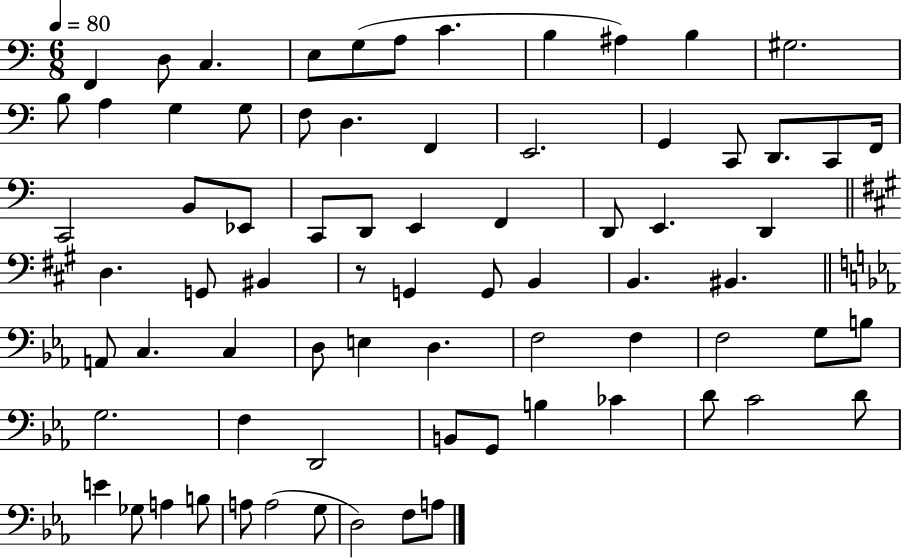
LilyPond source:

{
  \clef bass
  \numericTimeSignature
  \time 6/8
  \key c \major
  \tempo 4 = 80
  f,4 d8 c4. | e8 g8( a8 c'4. | b4 ais4) b4 | gis2. | \break b8 a4 g4 g8 | f8 d4. f,4 | e,2. | g,4 c,8 d,8. c,8 f,16 | \break c,2 b,8 ees,8 | c,8 d,8 e,4 f,4 | d,8 e,4. d,4 | \bar "||" \break \key a \major d4. g,8 bis,4 | r8 g,4 g,8 b,4 | b,4. bis,4. | \bar "||" \break \key c \minor a,8 c4. c4 | d8 e4 d4. | f2 f4 | f2 g8 b8 | \break g2. | f4 d,2 | b,8 g,8 b4 ces'4 | d'8 c'2 d'8 | \break e'4 ges8 a4 b8 | a8 a2( g8 | d2) f8 a8 | \bar "|."
}